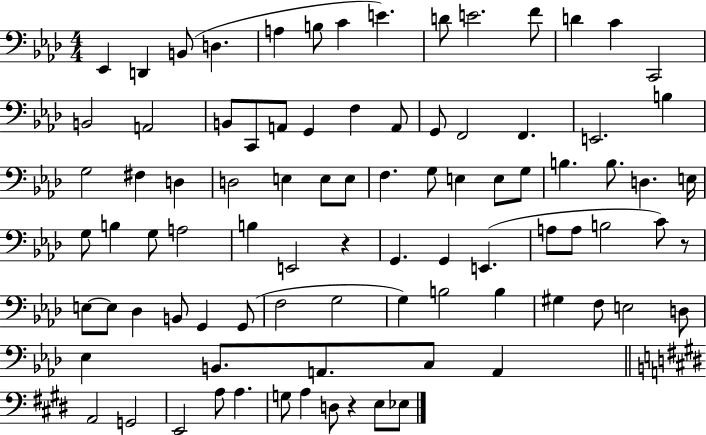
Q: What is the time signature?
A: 4/4